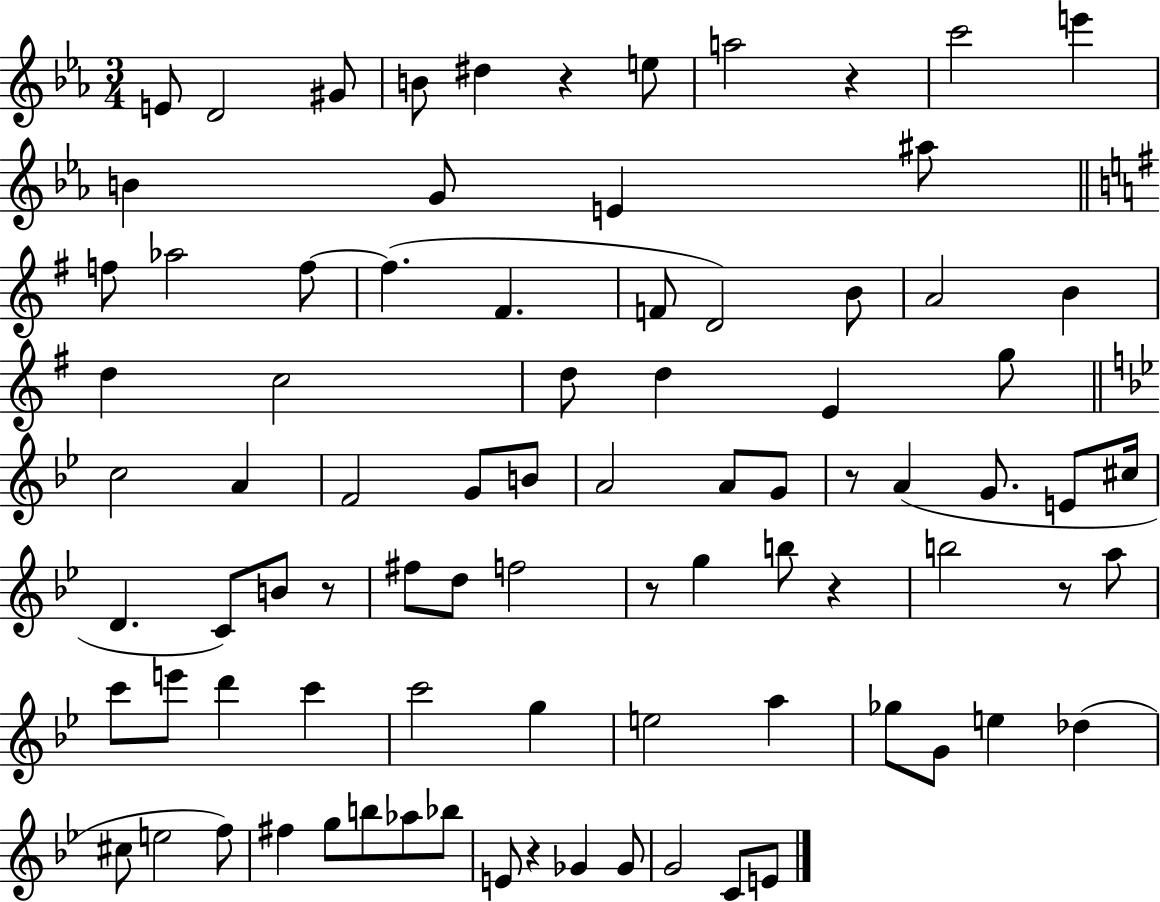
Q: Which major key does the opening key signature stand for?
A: Eb major